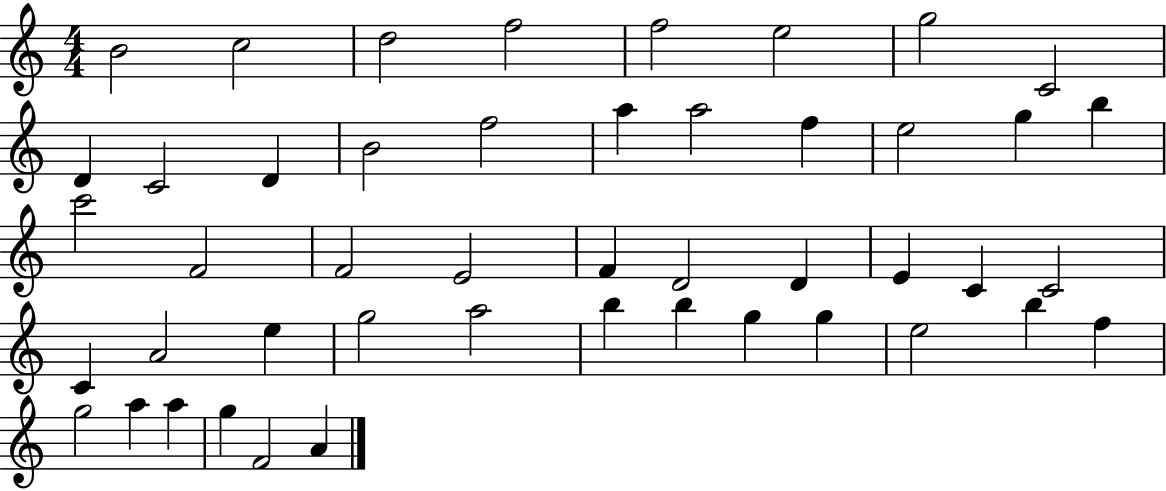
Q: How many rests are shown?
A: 0